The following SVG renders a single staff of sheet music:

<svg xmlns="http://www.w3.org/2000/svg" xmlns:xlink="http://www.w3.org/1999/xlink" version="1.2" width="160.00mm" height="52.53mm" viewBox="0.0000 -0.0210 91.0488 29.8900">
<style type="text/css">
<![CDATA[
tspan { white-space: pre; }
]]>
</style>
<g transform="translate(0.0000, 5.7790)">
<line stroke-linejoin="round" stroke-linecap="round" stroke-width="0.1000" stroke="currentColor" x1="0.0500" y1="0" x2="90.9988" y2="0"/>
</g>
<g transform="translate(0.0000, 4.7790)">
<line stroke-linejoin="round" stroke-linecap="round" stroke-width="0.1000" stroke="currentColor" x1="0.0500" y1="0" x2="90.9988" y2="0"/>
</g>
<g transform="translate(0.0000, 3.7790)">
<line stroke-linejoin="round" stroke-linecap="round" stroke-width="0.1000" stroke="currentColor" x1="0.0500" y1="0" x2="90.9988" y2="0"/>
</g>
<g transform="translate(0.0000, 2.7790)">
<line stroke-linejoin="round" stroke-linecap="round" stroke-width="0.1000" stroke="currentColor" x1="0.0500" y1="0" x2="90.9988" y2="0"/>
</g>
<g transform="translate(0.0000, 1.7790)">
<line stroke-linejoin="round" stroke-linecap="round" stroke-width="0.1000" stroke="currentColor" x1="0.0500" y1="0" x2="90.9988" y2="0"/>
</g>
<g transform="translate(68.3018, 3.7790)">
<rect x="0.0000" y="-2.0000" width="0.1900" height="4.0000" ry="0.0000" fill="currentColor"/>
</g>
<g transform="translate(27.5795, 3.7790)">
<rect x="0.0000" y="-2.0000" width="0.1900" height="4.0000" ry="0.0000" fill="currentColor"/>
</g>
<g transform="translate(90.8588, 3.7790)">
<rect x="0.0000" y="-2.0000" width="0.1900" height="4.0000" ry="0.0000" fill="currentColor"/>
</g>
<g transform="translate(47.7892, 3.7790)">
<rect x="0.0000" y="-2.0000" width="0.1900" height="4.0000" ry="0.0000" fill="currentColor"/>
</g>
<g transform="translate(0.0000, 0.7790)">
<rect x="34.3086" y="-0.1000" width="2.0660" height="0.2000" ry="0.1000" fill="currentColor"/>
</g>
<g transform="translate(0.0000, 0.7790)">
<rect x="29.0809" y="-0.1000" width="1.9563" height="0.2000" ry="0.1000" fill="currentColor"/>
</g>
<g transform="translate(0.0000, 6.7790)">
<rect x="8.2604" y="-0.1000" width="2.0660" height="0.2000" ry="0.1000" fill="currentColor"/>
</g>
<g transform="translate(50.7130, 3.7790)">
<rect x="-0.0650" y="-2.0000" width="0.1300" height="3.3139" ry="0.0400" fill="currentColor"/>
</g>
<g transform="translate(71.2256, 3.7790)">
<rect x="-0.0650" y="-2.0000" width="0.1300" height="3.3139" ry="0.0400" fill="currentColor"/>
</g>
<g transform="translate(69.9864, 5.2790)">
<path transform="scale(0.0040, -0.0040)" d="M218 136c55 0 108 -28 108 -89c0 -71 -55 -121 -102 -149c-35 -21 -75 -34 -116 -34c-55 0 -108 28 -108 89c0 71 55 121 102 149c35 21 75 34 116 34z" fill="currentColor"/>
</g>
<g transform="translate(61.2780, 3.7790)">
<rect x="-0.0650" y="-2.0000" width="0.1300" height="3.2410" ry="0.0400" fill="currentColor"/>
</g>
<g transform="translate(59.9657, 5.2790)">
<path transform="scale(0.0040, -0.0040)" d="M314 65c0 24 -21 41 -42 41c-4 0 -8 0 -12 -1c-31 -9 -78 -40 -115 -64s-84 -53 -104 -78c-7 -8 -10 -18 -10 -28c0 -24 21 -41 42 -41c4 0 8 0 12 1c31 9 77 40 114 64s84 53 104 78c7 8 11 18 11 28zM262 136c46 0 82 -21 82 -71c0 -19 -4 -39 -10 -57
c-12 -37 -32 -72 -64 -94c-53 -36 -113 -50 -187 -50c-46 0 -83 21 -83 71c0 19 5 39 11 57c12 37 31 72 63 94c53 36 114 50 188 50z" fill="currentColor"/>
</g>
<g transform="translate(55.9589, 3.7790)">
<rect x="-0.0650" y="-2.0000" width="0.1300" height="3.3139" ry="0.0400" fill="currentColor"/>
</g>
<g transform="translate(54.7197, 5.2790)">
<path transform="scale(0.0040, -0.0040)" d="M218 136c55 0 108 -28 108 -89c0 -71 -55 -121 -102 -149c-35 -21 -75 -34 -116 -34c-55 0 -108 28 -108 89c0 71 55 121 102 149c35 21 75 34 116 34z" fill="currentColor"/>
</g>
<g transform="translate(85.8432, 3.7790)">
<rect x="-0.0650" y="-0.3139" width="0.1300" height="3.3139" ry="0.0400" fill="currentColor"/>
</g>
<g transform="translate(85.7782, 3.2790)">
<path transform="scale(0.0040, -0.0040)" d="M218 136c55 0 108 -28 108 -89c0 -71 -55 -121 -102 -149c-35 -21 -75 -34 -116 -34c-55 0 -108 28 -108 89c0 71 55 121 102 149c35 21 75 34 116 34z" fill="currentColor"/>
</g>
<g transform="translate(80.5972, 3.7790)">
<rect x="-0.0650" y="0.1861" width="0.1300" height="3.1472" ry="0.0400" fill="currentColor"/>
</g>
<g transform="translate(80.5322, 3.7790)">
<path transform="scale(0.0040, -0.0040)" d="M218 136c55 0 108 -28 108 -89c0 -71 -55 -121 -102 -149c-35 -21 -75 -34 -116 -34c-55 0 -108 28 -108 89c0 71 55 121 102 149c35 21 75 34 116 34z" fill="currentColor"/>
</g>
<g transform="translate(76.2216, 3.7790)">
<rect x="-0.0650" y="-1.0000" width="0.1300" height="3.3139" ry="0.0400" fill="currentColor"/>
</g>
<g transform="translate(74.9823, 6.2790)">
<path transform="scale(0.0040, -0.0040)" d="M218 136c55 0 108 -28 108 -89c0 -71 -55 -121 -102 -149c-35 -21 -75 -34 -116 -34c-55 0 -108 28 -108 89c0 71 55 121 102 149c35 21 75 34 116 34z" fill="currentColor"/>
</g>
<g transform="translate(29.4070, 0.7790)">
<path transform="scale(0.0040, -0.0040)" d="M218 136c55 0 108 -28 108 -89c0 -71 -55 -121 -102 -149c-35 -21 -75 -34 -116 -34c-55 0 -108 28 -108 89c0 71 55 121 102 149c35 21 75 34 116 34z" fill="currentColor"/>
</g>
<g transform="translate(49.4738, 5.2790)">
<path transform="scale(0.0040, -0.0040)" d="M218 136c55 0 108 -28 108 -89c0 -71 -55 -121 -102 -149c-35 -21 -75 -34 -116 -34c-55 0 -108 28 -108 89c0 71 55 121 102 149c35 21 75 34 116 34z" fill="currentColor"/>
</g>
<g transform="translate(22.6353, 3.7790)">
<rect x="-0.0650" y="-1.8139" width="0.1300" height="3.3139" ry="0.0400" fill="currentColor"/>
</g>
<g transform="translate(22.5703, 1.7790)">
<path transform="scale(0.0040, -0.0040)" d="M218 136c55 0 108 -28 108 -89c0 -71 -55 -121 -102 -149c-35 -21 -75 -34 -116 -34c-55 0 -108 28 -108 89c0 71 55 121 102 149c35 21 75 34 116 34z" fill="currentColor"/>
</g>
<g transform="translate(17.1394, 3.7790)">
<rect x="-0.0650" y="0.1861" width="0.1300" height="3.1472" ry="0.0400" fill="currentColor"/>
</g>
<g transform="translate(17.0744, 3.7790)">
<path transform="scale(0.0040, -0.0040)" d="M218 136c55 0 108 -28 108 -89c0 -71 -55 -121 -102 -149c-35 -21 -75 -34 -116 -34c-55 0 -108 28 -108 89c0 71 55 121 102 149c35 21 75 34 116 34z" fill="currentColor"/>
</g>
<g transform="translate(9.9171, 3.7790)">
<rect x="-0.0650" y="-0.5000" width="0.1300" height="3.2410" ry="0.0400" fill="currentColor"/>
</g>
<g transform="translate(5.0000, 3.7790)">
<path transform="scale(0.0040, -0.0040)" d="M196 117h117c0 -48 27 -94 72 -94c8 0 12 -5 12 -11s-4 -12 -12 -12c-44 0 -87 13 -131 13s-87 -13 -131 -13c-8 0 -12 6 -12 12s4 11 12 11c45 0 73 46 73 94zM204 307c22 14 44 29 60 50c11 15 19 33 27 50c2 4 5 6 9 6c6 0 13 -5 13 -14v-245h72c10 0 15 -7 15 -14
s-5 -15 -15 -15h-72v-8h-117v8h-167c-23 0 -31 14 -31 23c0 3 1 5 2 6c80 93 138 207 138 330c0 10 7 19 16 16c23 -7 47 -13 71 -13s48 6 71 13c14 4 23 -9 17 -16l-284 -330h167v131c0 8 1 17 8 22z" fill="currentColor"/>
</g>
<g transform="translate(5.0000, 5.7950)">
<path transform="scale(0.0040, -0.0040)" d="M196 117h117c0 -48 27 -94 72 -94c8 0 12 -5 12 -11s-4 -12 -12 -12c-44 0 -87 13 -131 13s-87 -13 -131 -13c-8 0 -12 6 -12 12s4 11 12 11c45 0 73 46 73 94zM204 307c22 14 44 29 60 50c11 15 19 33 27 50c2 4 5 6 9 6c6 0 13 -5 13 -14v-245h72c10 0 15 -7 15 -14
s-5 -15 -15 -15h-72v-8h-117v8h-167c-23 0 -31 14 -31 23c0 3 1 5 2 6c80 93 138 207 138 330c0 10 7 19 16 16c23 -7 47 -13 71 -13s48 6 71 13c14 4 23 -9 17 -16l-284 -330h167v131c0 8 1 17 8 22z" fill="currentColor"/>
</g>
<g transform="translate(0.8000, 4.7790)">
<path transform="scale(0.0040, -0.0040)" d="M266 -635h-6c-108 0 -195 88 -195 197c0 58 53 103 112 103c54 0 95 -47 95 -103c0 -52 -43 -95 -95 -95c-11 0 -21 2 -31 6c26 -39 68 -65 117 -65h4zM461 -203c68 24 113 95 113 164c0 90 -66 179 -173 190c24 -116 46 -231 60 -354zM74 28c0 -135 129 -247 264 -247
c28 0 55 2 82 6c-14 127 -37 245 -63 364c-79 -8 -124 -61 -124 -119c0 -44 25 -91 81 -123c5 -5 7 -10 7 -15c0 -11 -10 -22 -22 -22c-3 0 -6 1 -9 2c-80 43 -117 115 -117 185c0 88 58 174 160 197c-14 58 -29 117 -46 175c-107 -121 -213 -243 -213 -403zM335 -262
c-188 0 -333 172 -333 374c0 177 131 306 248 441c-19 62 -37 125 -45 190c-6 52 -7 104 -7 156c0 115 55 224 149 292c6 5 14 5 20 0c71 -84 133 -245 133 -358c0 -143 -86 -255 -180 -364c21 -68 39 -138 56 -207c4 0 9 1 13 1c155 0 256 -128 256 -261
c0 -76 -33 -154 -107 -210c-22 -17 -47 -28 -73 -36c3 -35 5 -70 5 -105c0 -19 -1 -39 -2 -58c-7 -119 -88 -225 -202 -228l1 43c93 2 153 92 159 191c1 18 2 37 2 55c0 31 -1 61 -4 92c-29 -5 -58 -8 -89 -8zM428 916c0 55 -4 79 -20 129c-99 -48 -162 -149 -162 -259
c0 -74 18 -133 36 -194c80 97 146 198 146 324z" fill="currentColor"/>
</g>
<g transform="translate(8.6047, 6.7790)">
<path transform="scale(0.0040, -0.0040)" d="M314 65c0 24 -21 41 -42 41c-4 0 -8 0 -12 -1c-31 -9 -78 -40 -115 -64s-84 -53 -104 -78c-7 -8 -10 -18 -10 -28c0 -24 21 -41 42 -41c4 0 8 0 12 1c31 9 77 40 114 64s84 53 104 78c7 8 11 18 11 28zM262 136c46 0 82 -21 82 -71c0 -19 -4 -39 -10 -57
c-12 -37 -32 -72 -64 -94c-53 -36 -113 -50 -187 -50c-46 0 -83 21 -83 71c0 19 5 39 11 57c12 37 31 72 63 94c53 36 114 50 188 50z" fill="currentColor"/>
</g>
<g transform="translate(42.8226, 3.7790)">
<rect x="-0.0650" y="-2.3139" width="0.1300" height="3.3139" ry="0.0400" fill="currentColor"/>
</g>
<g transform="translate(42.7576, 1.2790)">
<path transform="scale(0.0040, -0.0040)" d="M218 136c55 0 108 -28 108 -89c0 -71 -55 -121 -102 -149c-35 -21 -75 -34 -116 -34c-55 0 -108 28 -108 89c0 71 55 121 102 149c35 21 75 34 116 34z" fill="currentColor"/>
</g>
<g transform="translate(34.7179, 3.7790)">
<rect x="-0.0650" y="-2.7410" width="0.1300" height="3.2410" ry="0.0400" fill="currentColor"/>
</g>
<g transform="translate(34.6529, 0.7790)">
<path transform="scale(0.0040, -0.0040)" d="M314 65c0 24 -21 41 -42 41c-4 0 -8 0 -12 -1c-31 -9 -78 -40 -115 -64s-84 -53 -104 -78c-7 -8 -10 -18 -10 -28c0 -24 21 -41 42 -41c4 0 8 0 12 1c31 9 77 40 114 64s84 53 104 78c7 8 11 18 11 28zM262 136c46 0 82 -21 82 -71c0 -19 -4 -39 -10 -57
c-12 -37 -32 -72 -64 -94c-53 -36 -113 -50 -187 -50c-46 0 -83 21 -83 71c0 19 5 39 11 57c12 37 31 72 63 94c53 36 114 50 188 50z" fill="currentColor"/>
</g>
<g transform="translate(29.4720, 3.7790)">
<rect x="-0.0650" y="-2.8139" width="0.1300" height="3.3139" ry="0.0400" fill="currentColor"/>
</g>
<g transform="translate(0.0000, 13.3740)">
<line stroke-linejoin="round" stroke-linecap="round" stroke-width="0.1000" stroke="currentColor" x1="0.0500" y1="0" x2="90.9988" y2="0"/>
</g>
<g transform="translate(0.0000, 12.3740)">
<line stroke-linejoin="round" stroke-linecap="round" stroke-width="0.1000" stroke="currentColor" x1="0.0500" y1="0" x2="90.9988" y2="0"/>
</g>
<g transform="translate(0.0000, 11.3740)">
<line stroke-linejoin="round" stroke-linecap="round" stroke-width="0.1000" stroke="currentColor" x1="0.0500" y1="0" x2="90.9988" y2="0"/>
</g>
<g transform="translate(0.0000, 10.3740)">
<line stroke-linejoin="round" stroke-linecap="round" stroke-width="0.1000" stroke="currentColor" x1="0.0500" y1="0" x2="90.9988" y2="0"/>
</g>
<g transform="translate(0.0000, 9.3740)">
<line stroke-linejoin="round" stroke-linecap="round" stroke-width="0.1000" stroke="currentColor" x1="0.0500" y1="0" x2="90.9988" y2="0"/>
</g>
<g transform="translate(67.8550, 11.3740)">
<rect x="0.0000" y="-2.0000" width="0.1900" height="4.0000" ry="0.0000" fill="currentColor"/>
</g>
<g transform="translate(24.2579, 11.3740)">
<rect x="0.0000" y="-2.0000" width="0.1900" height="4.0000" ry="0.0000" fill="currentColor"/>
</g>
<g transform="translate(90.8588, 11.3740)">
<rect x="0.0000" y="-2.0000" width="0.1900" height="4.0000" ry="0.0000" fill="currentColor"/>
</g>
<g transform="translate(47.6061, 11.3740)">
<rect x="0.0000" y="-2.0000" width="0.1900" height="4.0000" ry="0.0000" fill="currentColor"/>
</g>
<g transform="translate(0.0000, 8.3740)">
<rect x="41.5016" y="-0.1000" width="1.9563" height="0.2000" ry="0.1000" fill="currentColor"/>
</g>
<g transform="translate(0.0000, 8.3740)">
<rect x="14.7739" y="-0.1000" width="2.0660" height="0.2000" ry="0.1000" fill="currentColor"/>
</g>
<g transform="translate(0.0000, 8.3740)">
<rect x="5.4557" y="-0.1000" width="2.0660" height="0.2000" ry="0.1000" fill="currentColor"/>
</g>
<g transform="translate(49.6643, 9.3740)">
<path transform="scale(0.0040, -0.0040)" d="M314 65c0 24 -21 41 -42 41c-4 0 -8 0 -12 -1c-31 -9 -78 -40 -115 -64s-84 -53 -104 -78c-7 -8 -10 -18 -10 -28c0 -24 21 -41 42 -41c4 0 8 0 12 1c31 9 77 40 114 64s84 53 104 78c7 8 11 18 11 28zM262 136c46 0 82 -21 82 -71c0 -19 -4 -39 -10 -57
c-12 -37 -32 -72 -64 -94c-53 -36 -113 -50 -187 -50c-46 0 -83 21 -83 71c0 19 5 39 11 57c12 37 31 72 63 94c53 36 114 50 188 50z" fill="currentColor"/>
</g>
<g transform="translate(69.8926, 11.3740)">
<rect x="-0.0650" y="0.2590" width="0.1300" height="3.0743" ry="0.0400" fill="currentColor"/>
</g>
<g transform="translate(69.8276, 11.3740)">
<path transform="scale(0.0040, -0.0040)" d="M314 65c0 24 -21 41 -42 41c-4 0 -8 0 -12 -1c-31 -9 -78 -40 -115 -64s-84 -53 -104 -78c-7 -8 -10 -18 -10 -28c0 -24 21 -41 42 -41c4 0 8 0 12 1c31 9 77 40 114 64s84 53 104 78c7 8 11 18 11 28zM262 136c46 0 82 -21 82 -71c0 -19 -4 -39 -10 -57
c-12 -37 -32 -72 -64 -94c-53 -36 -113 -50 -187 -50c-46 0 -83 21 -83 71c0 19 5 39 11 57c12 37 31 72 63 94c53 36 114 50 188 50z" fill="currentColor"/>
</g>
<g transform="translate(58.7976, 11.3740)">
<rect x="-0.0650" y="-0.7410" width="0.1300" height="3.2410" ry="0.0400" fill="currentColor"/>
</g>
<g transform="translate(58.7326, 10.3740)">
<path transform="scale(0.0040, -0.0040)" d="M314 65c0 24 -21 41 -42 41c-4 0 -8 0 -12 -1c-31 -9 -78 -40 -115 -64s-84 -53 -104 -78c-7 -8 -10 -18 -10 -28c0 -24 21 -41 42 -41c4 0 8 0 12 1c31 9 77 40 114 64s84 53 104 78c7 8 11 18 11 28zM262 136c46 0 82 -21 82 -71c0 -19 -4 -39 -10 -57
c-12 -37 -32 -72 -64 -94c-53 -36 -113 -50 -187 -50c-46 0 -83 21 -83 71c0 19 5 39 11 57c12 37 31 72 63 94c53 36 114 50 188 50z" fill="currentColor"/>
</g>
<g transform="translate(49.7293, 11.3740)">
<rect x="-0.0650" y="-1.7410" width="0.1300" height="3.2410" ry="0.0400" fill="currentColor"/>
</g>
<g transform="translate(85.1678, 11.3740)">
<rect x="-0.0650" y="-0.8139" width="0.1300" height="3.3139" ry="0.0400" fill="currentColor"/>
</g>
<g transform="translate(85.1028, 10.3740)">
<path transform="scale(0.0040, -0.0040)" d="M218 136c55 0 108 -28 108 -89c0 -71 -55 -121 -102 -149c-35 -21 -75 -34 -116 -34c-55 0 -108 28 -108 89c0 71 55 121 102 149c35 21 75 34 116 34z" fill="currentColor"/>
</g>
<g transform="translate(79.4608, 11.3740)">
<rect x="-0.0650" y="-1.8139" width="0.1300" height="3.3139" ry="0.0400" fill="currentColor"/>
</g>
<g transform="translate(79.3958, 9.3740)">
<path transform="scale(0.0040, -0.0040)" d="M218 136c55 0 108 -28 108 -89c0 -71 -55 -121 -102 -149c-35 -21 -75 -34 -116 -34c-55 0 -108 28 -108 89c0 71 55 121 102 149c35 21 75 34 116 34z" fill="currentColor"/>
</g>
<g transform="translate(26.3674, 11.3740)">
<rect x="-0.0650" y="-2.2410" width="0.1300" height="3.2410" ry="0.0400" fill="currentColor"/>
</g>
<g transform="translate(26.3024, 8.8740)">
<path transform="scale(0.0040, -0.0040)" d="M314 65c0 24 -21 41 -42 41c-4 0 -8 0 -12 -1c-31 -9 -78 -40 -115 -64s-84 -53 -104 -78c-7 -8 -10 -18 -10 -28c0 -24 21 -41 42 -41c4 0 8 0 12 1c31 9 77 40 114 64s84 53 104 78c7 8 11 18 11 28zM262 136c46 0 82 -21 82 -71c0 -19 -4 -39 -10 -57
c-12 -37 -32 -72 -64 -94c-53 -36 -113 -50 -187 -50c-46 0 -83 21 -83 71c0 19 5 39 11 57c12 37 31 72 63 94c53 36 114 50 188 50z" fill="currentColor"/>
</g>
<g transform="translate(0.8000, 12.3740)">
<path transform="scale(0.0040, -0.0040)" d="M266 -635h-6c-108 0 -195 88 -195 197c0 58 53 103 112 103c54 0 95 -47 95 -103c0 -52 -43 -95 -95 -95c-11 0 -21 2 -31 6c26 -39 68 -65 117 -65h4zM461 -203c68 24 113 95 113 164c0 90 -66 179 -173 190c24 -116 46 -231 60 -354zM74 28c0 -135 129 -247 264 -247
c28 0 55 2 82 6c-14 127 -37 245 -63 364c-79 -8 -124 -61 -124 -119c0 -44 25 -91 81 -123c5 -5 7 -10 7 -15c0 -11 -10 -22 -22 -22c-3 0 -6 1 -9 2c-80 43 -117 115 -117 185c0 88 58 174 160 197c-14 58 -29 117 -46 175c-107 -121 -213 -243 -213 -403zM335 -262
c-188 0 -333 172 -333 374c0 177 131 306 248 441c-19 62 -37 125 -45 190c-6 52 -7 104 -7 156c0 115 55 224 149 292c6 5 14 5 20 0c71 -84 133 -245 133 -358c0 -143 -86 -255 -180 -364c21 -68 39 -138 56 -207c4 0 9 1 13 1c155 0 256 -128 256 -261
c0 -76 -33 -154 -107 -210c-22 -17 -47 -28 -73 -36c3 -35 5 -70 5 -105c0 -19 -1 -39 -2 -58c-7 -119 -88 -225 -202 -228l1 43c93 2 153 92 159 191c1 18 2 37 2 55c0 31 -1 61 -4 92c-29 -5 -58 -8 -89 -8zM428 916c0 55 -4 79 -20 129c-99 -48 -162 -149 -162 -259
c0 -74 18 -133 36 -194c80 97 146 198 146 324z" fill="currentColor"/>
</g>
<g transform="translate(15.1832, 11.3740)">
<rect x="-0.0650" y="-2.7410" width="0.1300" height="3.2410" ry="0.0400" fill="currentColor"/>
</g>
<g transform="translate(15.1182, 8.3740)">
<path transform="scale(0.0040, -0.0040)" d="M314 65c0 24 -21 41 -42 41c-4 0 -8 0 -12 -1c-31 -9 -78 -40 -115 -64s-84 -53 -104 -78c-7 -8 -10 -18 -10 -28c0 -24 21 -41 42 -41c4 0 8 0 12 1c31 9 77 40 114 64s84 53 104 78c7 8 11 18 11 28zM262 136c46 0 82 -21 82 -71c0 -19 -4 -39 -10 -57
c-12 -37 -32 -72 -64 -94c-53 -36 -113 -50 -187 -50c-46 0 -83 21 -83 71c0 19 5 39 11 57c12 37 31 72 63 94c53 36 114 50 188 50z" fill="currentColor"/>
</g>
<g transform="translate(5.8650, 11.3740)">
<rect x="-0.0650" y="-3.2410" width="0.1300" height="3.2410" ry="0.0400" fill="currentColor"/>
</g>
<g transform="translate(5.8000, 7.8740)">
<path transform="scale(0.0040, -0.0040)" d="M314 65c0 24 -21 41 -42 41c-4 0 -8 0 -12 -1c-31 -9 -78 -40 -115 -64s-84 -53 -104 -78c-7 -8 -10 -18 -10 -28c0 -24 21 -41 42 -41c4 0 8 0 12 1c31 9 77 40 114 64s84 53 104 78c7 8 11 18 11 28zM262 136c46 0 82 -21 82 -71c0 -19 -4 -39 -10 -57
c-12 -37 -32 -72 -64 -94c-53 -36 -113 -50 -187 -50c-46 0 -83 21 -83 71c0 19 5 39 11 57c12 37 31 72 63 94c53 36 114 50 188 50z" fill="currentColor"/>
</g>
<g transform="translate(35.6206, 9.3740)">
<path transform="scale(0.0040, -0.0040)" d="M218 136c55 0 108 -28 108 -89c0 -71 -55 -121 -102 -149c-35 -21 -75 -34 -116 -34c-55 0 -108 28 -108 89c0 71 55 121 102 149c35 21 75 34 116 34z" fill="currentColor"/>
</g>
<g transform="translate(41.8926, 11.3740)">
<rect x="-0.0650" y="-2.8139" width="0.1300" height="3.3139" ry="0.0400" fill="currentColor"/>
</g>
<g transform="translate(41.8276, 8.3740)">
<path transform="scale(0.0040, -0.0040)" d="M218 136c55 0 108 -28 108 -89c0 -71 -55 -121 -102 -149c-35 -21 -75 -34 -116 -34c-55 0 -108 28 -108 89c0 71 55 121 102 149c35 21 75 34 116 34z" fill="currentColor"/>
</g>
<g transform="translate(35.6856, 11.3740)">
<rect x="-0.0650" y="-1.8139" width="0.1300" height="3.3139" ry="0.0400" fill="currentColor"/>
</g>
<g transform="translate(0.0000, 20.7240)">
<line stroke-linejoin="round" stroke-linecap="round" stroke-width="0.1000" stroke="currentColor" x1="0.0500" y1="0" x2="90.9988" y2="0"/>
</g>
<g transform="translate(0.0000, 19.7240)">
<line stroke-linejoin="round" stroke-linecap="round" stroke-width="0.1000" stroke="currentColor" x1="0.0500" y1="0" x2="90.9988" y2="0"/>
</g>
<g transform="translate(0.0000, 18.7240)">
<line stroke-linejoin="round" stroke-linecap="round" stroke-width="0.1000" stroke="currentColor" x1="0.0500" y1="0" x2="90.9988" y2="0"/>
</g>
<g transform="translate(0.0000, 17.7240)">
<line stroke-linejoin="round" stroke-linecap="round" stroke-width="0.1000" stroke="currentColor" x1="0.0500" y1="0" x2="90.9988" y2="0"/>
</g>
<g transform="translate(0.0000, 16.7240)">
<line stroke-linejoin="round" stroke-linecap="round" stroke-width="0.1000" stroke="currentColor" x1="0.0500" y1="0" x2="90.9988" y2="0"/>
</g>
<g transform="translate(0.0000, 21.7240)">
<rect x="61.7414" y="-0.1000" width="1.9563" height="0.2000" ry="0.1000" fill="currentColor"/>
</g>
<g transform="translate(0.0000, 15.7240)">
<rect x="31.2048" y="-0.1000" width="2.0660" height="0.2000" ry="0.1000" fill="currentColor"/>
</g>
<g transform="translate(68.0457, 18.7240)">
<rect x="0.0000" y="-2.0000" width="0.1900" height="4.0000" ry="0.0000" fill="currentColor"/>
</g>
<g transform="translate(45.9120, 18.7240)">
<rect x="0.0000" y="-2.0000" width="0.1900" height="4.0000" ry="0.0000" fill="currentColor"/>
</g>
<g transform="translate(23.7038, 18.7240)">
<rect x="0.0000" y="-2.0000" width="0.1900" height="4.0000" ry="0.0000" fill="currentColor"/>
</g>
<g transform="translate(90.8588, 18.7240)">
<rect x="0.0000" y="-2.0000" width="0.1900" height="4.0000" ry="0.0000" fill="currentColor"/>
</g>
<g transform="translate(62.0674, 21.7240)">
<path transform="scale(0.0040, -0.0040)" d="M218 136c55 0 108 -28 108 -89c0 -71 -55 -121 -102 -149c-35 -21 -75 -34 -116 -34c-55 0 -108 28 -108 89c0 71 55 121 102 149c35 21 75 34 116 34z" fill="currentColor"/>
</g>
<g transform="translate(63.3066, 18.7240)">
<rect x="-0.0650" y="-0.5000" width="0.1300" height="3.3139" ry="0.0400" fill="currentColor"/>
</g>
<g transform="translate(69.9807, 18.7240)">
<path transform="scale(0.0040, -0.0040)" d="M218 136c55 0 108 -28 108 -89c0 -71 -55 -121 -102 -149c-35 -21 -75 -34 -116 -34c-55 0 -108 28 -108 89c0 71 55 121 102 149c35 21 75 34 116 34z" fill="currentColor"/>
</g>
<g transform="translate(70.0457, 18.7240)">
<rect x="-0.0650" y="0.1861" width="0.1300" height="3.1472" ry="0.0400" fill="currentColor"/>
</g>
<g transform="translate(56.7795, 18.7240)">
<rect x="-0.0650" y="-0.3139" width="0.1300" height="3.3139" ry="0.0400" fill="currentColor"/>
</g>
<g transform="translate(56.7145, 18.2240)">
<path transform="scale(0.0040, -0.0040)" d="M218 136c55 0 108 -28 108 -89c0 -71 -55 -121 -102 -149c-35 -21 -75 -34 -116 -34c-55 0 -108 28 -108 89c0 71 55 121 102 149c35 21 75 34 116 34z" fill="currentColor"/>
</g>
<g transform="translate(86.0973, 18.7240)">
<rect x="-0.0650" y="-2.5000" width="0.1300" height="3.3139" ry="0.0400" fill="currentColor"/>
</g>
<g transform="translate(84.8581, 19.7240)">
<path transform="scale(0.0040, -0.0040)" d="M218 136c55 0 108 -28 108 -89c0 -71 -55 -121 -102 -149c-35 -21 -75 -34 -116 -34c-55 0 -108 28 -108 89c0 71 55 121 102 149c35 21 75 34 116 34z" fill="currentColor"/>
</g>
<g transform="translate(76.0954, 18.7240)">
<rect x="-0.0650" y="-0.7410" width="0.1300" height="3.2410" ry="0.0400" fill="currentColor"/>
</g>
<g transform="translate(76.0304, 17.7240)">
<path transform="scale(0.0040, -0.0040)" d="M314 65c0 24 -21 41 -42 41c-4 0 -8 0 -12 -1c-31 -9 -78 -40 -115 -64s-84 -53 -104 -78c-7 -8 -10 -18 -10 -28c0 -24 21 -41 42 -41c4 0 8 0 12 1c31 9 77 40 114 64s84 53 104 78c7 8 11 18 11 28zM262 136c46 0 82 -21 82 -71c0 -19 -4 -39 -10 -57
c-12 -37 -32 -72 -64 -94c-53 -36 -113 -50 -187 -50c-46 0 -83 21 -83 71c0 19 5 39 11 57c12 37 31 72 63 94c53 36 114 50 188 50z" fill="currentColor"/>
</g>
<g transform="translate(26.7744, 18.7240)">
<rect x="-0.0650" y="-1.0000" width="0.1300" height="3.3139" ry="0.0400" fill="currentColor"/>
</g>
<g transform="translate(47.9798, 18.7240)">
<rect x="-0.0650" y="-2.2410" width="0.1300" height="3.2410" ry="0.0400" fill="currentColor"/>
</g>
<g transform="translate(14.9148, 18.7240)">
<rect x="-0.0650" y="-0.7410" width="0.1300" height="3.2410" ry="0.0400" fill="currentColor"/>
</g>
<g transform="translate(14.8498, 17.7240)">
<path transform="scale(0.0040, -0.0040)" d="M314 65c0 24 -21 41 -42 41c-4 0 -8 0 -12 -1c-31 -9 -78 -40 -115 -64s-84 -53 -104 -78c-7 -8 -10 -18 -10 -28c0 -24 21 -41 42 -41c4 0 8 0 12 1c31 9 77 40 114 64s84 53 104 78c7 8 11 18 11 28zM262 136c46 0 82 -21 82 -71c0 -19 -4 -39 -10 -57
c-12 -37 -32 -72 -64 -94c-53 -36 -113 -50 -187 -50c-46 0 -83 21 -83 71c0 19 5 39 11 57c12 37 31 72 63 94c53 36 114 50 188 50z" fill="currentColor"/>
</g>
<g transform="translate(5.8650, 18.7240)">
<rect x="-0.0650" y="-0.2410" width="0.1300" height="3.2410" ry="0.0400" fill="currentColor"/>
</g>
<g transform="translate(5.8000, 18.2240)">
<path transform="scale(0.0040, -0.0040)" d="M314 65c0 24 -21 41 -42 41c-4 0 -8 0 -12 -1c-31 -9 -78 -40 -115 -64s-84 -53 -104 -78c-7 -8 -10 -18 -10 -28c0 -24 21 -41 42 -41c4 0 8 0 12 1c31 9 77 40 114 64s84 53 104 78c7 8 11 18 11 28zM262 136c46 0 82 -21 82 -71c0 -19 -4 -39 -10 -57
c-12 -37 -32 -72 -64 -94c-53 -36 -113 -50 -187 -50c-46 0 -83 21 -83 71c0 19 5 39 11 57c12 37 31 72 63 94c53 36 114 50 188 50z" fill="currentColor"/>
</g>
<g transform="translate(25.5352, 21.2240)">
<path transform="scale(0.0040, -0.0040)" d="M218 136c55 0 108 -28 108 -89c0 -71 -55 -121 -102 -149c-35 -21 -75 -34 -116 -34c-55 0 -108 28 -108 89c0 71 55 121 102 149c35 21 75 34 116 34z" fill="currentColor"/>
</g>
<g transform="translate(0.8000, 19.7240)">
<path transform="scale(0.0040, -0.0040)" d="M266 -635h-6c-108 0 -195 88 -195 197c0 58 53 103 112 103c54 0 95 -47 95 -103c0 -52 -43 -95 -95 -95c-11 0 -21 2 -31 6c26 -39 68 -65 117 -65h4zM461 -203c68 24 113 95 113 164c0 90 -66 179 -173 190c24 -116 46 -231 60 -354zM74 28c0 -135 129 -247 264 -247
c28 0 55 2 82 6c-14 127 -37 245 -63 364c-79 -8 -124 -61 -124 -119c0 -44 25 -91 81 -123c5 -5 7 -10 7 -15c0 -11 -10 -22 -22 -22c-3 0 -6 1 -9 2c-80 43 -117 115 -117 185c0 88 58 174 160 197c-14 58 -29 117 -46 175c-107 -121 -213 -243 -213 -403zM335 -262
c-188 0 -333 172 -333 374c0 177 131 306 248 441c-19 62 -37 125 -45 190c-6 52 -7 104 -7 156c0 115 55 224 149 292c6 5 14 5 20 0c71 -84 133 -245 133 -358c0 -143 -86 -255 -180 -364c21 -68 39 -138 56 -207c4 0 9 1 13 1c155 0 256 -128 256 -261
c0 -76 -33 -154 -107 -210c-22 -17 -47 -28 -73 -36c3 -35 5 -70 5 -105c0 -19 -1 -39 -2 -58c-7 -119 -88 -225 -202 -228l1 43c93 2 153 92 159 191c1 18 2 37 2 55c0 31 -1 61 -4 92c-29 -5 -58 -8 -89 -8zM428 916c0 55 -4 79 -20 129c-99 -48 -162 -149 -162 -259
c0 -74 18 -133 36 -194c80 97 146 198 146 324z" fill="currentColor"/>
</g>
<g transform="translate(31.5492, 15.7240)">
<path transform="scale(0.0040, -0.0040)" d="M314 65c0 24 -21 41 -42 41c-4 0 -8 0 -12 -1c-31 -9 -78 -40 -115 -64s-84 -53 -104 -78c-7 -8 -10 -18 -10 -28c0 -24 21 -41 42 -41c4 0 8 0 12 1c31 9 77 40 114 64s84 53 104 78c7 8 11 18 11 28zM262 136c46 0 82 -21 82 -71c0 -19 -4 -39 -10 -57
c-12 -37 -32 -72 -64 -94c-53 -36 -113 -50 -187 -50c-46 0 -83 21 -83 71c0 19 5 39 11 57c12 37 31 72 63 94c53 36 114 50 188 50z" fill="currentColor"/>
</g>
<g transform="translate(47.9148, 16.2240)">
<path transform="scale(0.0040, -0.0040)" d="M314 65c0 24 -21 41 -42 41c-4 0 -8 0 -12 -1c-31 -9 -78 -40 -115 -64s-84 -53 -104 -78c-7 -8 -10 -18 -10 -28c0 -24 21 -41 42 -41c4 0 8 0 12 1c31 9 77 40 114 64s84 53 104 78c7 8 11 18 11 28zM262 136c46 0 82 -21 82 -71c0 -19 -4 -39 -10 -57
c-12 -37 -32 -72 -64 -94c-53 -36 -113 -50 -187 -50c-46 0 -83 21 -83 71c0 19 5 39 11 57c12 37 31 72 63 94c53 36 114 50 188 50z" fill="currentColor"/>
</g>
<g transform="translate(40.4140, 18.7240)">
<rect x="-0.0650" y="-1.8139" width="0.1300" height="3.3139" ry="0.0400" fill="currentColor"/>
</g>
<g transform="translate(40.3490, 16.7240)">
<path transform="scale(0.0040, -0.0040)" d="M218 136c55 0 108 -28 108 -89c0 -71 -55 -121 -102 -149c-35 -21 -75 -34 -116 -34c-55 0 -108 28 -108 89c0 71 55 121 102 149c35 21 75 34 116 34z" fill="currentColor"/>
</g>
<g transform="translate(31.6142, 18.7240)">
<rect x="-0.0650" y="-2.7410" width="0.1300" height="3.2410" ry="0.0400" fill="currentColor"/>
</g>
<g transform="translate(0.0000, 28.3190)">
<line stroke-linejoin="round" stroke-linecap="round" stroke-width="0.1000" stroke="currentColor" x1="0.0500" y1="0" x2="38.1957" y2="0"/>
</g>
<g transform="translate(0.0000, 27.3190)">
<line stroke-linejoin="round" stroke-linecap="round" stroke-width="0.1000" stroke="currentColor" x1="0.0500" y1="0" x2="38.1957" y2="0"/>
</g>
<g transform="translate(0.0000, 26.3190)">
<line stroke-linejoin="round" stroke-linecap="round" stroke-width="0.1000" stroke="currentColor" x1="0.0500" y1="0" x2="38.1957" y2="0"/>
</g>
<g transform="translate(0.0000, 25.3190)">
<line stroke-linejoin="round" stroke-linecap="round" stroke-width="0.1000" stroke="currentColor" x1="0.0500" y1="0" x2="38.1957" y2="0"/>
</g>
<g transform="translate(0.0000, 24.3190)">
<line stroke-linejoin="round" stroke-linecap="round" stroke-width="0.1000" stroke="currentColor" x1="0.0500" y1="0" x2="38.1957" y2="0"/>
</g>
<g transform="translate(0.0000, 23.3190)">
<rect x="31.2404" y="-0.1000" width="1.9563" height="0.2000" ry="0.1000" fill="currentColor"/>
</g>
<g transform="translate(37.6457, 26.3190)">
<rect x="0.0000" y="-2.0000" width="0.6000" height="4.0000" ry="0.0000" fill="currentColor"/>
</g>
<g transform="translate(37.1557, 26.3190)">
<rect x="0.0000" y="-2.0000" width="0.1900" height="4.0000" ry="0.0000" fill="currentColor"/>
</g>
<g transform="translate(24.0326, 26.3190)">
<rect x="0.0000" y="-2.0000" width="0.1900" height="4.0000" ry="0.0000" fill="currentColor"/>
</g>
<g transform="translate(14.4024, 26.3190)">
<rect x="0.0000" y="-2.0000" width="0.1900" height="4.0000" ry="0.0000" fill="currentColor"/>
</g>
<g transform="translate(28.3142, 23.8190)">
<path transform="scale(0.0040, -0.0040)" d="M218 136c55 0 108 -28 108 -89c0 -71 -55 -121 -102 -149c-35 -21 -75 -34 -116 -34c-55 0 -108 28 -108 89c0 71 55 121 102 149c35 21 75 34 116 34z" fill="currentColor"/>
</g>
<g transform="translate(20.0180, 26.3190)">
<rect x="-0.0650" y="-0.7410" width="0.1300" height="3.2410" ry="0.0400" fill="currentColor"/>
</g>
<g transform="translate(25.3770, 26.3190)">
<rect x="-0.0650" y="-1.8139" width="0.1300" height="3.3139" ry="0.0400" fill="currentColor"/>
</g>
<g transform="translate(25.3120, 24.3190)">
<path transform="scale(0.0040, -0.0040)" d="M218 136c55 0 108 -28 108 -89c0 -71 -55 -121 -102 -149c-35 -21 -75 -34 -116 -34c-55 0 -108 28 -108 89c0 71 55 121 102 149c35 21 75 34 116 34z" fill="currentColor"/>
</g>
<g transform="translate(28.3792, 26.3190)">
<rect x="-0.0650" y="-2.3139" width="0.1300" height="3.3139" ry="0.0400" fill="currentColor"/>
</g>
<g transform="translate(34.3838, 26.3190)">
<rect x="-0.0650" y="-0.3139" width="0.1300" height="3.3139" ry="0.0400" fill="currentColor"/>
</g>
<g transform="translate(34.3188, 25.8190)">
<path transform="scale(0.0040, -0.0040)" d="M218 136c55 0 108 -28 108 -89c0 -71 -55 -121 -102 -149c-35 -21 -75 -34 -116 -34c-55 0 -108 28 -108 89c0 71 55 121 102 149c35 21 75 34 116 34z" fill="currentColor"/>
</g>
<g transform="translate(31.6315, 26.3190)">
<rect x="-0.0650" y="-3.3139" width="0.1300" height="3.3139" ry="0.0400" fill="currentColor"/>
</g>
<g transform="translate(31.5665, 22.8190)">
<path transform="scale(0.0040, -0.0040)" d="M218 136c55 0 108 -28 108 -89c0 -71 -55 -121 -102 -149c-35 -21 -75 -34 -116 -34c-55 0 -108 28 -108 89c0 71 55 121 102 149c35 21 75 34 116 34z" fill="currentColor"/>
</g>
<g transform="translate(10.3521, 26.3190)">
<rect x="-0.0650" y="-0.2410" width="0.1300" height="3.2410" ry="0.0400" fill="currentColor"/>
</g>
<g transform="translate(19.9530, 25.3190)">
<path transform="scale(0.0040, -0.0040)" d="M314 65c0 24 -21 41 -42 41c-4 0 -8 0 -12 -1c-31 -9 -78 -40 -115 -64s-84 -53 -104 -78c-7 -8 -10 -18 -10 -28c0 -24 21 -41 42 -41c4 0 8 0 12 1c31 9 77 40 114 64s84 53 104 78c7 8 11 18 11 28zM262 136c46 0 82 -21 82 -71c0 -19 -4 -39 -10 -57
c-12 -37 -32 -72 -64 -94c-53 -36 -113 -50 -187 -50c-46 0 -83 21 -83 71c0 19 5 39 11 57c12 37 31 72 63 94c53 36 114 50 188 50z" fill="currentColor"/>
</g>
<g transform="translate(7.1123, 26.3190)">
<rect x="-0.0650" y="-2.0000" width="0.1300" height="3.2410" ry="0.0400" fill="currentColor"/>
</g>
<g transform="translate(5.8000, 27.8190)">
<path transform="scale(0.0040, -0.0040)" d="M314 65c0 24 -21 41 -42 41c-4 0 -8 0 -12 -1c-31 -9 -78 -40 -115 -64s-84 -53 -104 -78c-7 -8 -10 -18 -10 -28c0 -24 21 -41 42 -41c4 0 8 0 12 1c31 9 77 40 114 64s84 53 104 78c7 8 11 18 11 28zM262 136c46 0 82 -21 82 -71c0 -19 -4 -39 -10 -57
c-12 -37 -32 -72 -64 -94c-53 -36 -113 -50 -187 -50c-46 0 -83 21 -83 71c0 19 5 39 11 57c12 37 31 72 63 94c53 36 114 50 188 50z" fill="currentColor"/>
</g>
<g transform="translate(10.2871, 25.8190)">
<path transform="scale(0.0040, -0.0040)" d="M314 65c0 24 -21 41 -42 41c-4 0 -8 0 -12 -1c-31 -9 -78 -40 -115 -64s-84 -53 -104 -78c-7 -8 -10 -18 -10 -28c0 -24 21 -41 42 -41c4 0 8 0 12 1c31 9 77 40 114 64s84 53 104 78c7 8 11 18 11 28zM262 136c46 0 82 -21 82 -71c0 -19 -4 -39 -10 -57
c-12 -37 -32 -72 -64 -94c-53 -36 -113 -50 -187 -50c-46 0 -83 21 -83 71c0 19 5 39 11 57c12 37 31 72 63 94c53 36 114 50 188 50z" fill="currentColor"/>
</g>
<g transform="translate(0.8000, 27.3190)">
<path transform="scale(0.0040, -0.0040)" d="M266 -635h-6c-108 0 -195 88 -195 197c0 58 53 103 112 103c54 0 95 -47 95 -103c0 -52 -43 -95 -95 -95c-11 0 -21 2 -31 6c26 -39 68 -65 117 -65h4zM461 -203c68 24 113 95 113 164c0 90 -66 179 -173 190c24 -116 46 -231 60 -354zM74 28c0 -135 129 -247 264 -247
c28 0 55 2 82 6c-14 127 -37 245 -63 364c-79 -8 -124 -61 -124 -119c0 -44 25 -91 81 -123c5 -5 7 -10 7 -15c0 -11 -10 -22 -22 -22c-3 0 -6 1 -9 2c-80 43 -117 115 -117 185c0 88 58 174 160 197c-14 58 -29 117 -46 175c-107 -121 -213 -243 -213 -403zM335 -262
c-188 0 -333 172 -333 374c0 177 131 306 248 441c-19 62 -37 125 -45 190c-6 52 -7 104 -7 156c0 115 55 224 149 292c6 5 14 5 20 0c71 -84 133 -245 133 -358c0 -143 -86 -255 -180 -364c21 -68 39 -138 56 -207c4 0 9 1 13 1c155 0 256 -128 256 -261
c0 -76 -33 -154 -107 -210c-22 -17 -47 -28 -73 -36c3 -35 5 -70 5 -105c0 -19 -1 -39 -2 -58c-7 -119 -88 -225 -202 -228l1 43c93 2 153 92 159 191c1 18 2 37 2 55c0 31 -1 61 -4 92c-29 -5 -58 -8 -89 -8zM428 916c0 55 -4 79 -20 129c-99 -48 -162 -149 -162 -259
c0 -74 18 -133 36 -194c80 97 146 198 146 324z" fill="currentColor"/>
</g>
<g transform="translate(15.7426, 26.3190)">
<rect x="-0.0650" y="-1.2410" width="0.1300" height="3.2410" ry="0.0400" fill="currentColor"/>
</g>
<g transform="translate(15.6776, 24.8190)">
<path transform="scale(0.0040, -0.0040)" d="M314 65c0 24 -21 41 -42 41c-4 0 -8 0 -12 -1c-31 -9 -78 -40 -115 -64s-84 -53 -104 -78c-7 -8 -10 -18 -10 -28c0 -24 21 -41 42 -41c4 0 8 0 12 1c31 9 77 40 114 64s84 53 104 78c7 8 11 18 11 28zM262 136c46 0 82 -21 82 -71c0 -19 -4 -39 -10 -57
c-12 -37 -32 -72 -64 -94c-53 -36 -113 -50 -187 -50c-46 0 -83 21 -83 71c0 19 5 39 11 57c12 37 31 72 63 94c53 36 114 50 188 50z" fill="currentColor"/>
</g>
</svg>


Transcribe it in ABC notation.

X:1
T:
M:4/4
L:1/8
K:C
C4 B2 f2 | a2 a4 g2 | F2 F2 F4 | F2 D2 B2 c2 |
b4 a4 | g4 f2 a2 | f4 d4 | B4 f2 d2 |
c4 d4 | D2 a4 f2 | g4 c2 C2 | B2 d4 G2 |
F4 c4 | e4 d4 | f2 g2 b2 c2 |]